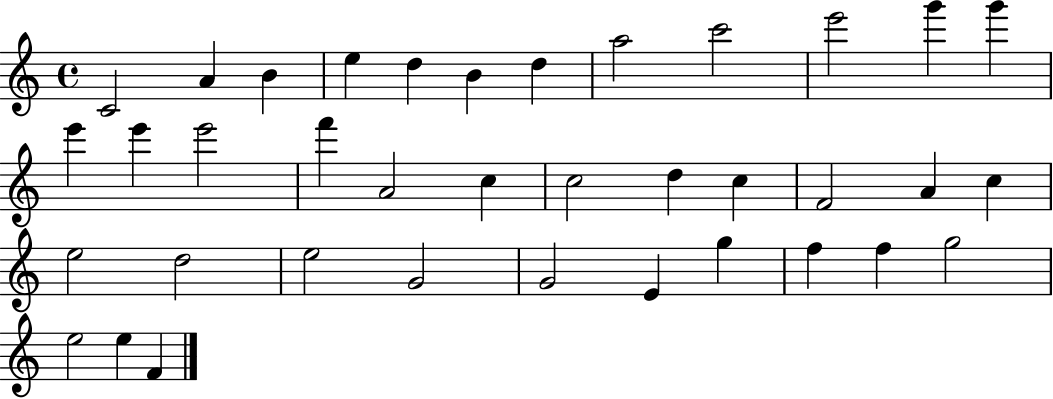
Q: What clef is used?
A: treble